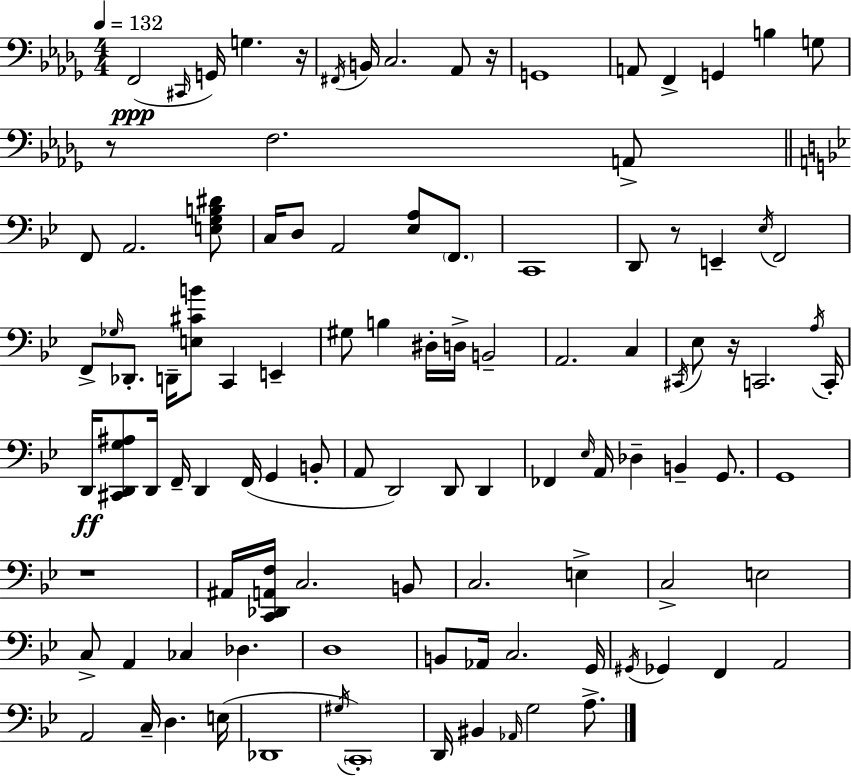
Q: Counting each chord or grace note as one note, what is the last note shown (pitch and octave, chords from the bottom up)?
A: A3